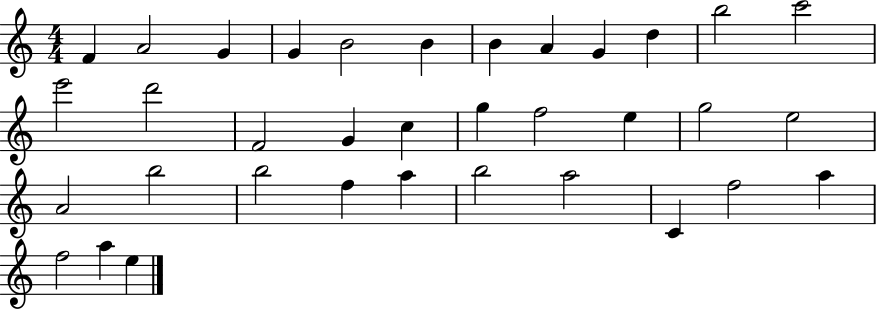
{
  \clef treble
  \numericTimeSignature
  \time 4/4
  \key c \major
  f'4 a'2 g'4 | g'4 b'2 b'4 | b'4 a'4 g'4 d''4 | b''2 c'''2 | \break e'''2 d'''2 | f'2 g'4 c''4 | g''4 f''2 e''4 | g''2 e''2 | \break a'2 b''2 | b''2 f''4 a''4 | b''2 a''2 | c'4 f''2 a''4 | \break f''2 a''4 e''4 | \bar "|."
}